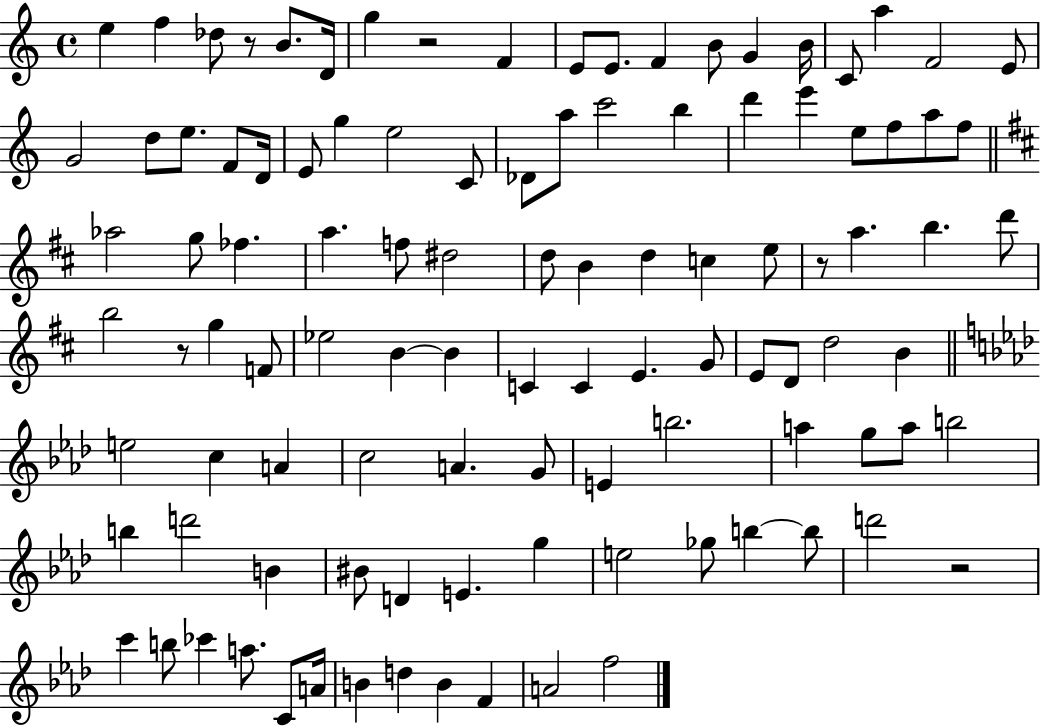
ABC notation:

X:1
T:
M:C
L:1/8
K:C
e2 f2 _d z B3/2 =D/2 | g2 z4 F2 | E E3/2 F2 B G2 B/2 | C a2 F4 E |
G4 d e3/2 F D/2 | E g2 e4 C | _D a c'4 b2 | d'2 e'2 e f a f ||
K:Bm
_a4 g _f3 | a3 =f ^d4 | d B2 d2 =c2 e | z a3 b3 d' |
b4 z g2 =F | _e4 B2- B2 | =C2 =C2 E3 G | E D d4 B2 ||
K:Ab
=e4 c2 =A2 | c4 =A3 G | =E2 =b6 | =a2 g =a =b4 |
=b2 =d'4 =B2 | ^B =D2 =E3 g2 | =e4 _g =b2- =b | =d'4 z4 |
c'2 =b _c'2 =a3/2 =C =A/2 | =B2 =d2 =B2 F2 | =A4 f4 |]